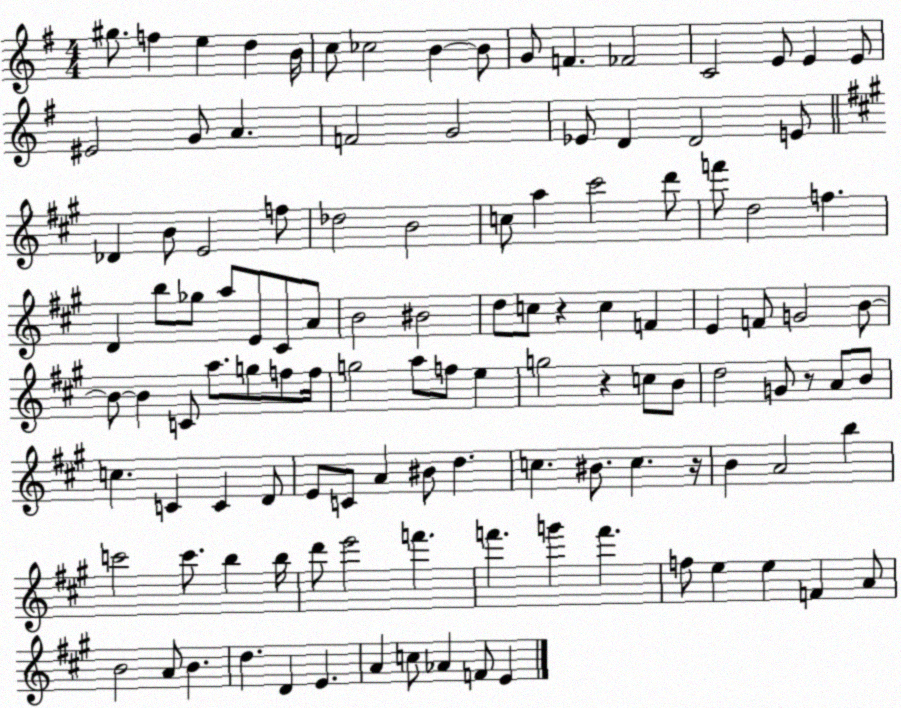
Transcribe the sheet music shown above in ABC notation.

X:1
T:
M:4/4
L:1/8
K:G
^g3/2 =f2 e2 d2 B/2 | c _c4 B2- B | G =F3 _F4 | C4 E E2 E |
^E4 G A3 | =F4 G4 | _E D2 D4 =E ||
K:A
_D2 B E4 =f | _d4 B4 | =c a2 ^c'4 d' | =f' d4 =f3 |
D2 b _g a E C A | B4 ^B4 | d =c z2 =c2 =F2 | E2 =F =G4 B- |
B- B2 =C a3/2 =g =f =f/2 | =g4 a =f e2 | =g4 z2 =c B | d4 =G z A B |
=c3 =C2 =C2 D | E =C A2 ^B d3 | =c3 ^B3/2 =c3 z/2 | B2 A4 b2 |
=c'4 =c'3/2 b2 b/2 | d' e'4 =f'3 | =f'3 =g'2 =f'3 | =f e2 e2 =F2 A |
B4 A B3 | d3 D2 E3 | A2 =c _A2 =F E2 |]